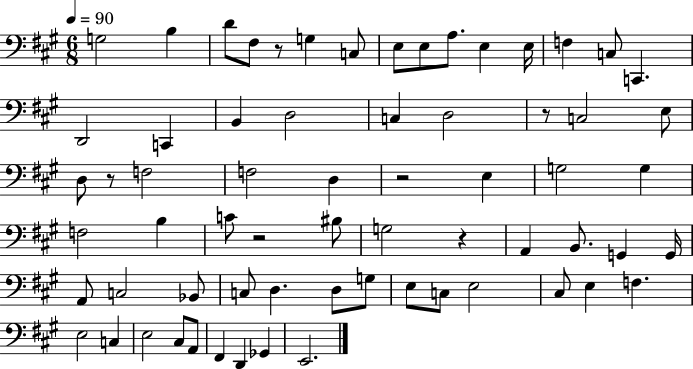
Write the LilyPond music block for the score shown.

{
  \clef bass
  \numericTimeSignature
  \time 6/8
  \key a \major
  \tempo 4 = 90
  g2 b4 | d'8 fis8 r8 g4 c8 | e8 e8 a8. e4 e16 | f4 c8 c,4. | \break d,2 c,4 | b,4 d2 | c4 d2 | r8 c2 e8 | \break d8 r8 f2 | f2 d4 | r2 e4 | g2 g4 | \break f2 b4 | c'8 r2 bis8 | g2 r4 | a,4 b,8. g,4 g,16 | \break a,8 c2 bes,8 | c8 d4. d8 g8 | e8 c8 e2 | cis8 e4 f4. | \break e2 c4 | e2 cis8 a,8 | fis,4 d,4 ges,4 | e,2. | \break \bar "|."
}